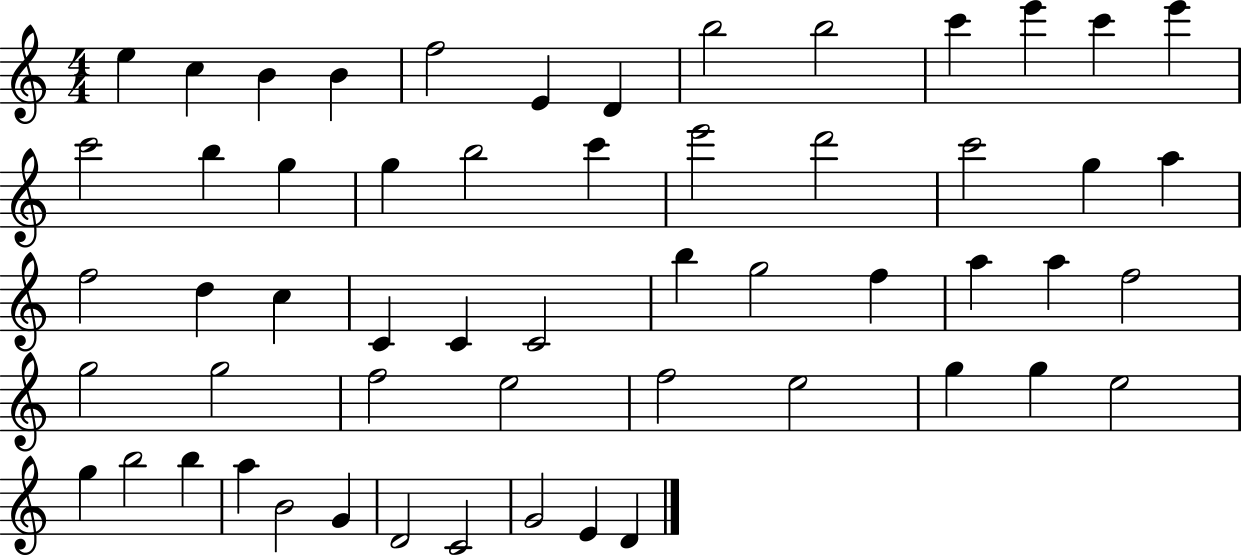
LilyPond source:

{
  \clef treble
  \numericTimeSignature
  \time 4/4
  \key c \major
  e''4 c''4 b'4 b'4 | f''2 e'4 d'4 | b''2 b''2 | c'''4 e'''4 c'''4 e'''4 | \break c'''2 b''4 g''4 | g''4 b''2 c'''4 | e'''2 d'''2 | c'''2 g''4 a''4 | \break f''2 d''4 c''4 | c'4 c'4 c'2 | b''4 g''2 f''4 | a''4 a''4 f''2 | \break g''2 g''2 | f''2 e''2 | f''2 e''2 | g''4 g''4 e''2 | \break g''4 b''2 b''4 | a''4 b'2 g'4 | d'2 c'2 | g'2 e'4 d'4 | \break \bar "|."
}